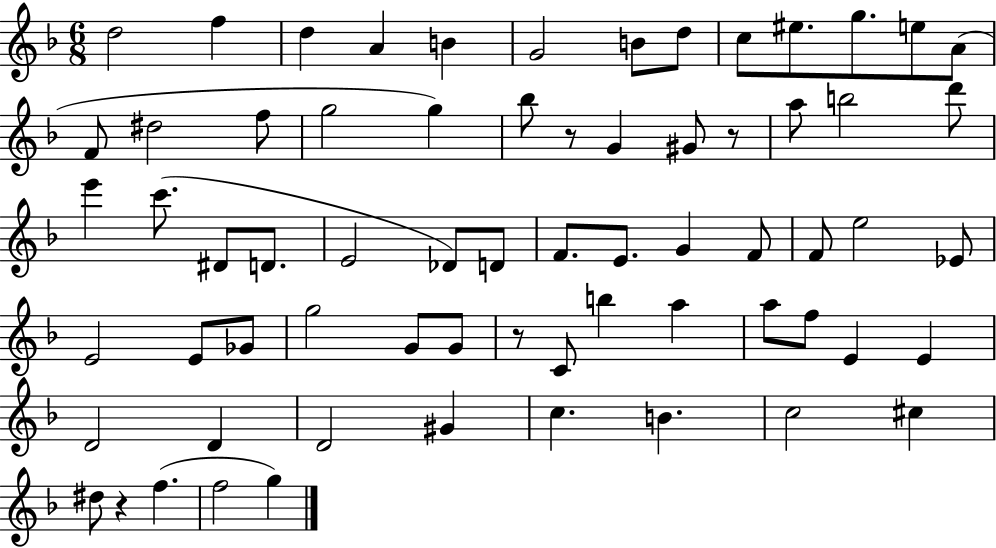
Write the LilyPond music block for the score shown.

{
  \clef treble
  \numericTimeSignature
  \time 6/8
  \key f \major
  d''2 f''4 | d''4 a'4 b'4 | g'2 b'8 d''8 | c''8 eis''8. g''8. e''8 a'8( | \break f'8 dis''2 f''8 | g''2 g''4) | bes''8 r8 g'4 gis'8 r8 | a''8 b''2 d'''8 | \break e'''4 c'''8.( dis'8 d'8. | e'2 des'8) d'8 | f'8. e'8. g'4 f'8 | f'8 e''2 ees'8 | \break e'2 e'8 ges'8 | g''2 g'8 g'8 | r8 c'8 b''4 a''4 | a''8 f''8 e'4 e'4 | \break d'2 d'4 | d'2 gis'4 | c''4. b'4. | c''2 cis''4 | \break dis''8 r4 f''4.( | f''2 g''4) | \bar "|."
}